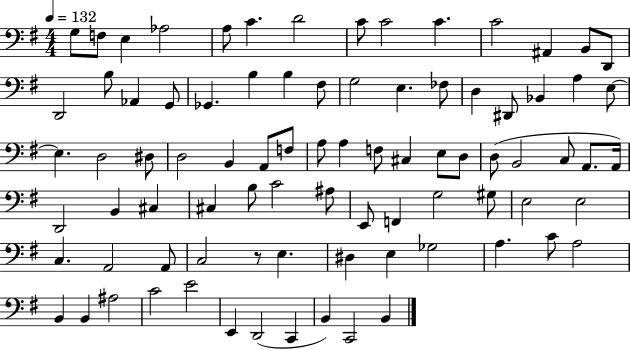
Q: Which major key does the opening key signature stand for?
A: G major